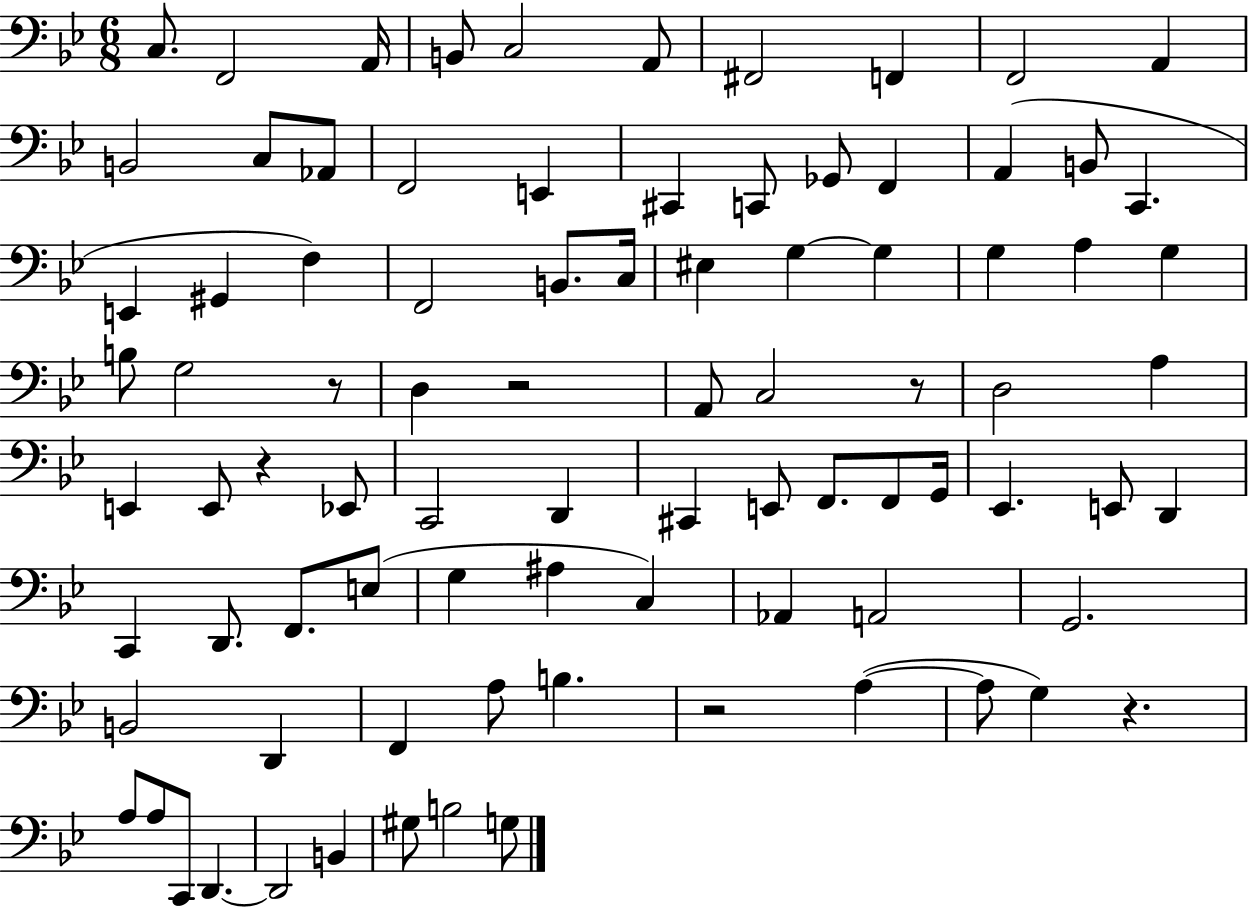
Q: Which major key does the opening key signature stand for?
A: Bb major